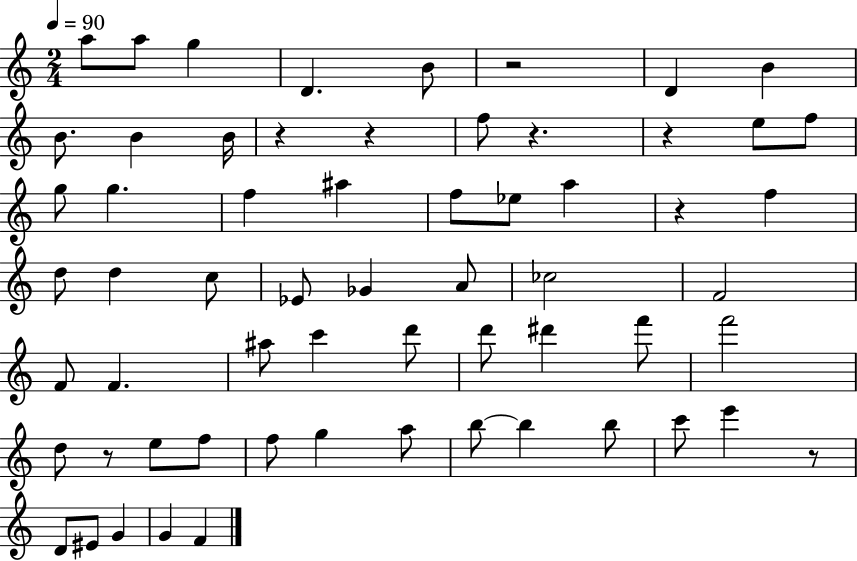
{
  \clef treble
  \numericTimeSignature
  \time 2/4
  \key c \major
  \tempo 4 = 90
  a''8 a''8 g''4 | d'4. b'8 | r2 | d'4 b'4 | \break b'8. b'4 b'16 | r4 r4 | f''8 r4. | r4 e''8 f''8 | \break g''8 g''4. | f''4 ais''4 | f''8 ees''8 a''4 | r4 f''4 | \break d''8 d''4 c''8 | ees'8 ges'4 a'8 | ces''2 | f'2 | \break f'8 f'4. | ais''8 c'''4 d'''8 | d'''8 dis'''4 f'''8 | f'''2 | \break d''8 r8 e''8 f''8 | f''8 g''4 a''8 | b''8~ b''4 b''8 | c'''8 e'''4 r8 | \break d'8 eis'8 g'4 | g'4 f'4 | \bar "|."
}